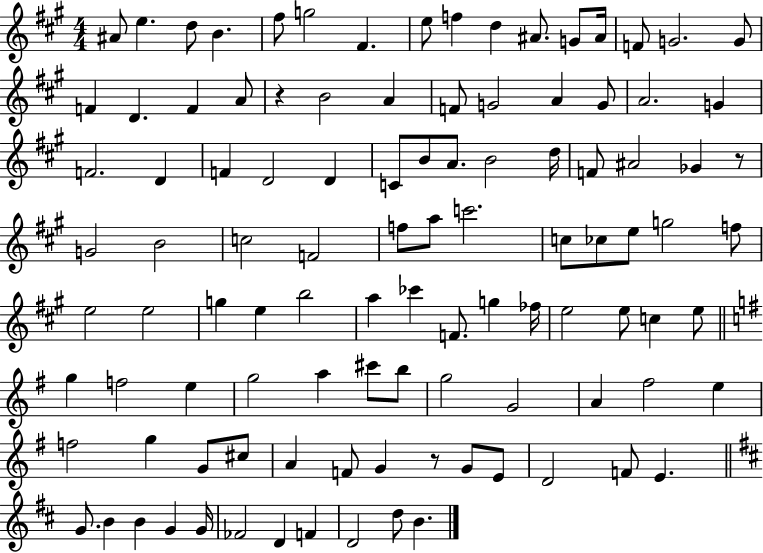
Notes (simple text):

A#4/e E5/q. D5/e B4/q. F#5/e G5/h F#4/q. E5/e F5/q D5/q A#4/e. G4/e A#4/s F4/e G4/h. G4/e F4/q D4/q. F4/q A4/e R/q B4/h A4/q F4/e G4/h A4/q G4/e A4/h. G4/q F4/h. D4/q F4/q D4/h D4/q C4/e B4/e A4/e. B4/h D5/s F4/e A#4/h Gb4/q R/e G4/h B4/h C5/h F4/h F5/e A5/e C6/h. C5/e Cb5/e E5/e G5/h F5/e E5/h E5/h G5/q E5/q B5/h A5/q Cb6/q F4/e. G5/q Fb5/s E5/h E5/e C5/q E5/e G5/q F5/h E5/q G5/h A5/q C#6/e B5/e G5/h G4/h A4/q F#5/h E5/q F5/h G5/q G4/e C#5/e A4/q F4/e G4/q R/e G4/e E4/e D4/h F4/e E4/q. G4/e. B4/q B4/q G4/q G4/s Fb4/h D4/q F4/q D4/h D5/e B4/q.